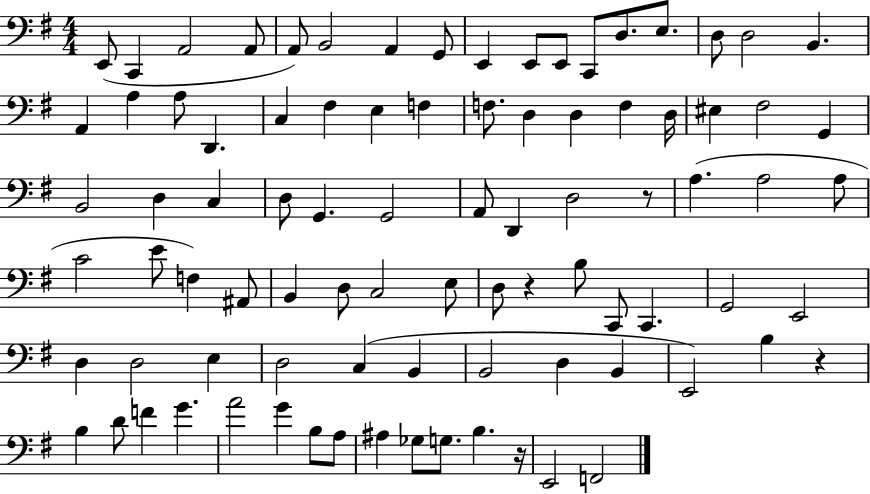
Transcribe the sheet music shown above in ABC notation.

X:1
T:
M:4/4
L:1/8
K:G clef=bass
(E,, C,,2 A,,4 A,, | A,,) B,,4 A,,2 G,, | E,,2 E,, E,, C,, D,3/2 E,3/2 | D, D,4 B,,3 |
A,,2 A,2 A, D,,3 | C,2 F,2 E,2 =F,2 | =F,3/2 D,2 D,2 =F,2 D,/2 | ^E,2 F,4 G,,2 |
B,,4 D,2 C,2 | D, G,,3 G,,4 | A,, D,,2 D,4 z | (A,3 A,4 A, |
C4 E =F,2) ^A,, | B,,2 D, C,4 E, | D, z2 B, C,, C,,3 | G,,4 E,,4 |
D,2 D,4 E,2 | D,4 (C,2 B,,2 | B,,4 D,2 B,,2 | E,,4) B,2 z2 |
B,2 D =F2 G3 | A4 G2 B, A, | ^A,2 _G, =G,3/2 B,3 z/2 | E,,4 =F,,4 |]